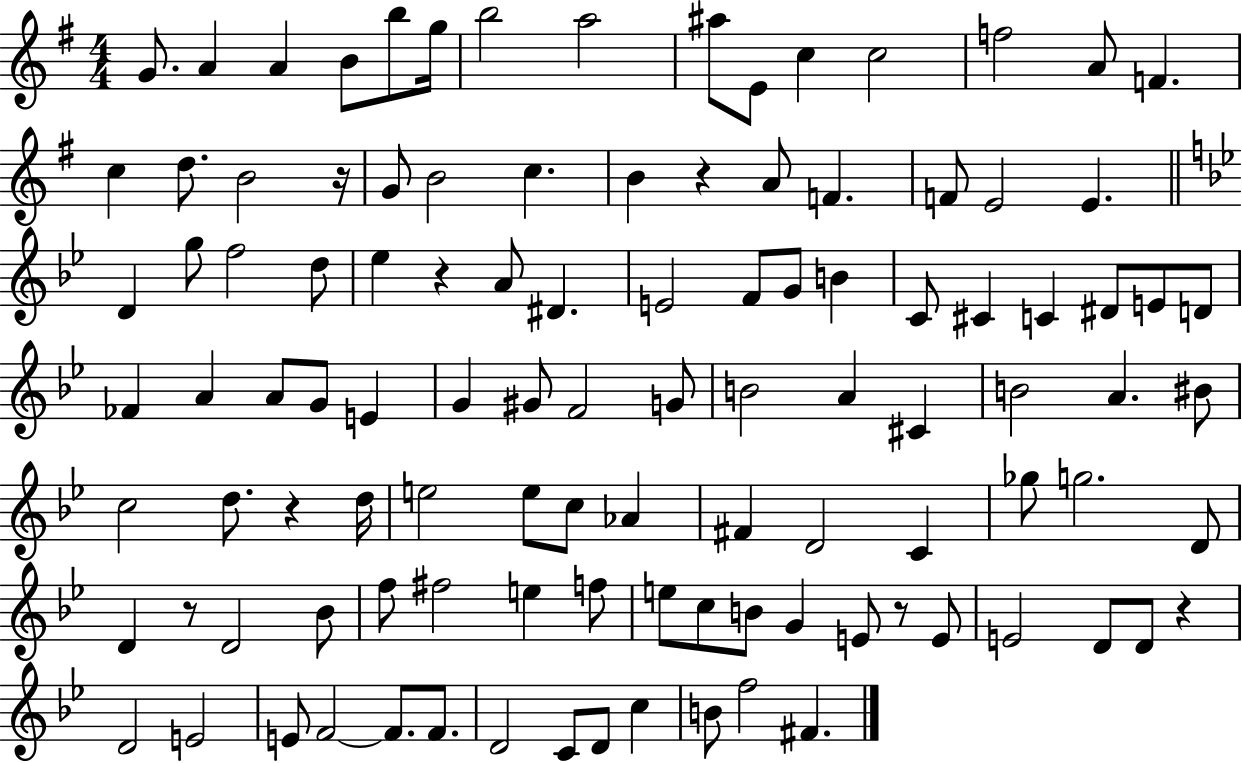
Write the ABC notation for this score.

X:1
T:
M:4/4
L:1/8
K:G
G3/2 A2 A2 B b g/2 | b4 a4 | ^a E c2 c4 | =f4 A =F3 |
c2 d3/2 B4 z/2 | G B4 c3 | B2 z2 A =F3 | =F E4 E3 ||
K:Bb
D2 g f4 d | e2 z2 A ^D3 | =E4 F G =B2 | C ^C2 =C2 ^D =E =D |
_F2 A2 A G =E2 | G2 ^G F4 =G | =B4 A2 ^C2 | =B4 A3 ^B |
c4 d3/2 z2 d/2 | =e4 =e c _A2 | ^F2 D4 C2 | _g =g6 D |
D2 z D4 B | f ^f4 =e2 =f | =e c =B G2 =E z =E | =E4 D D z2 |
D4 =E4 | =E F4- F3/2 F3/2 | D4 C D c2 | =B f4 ^F3 |]